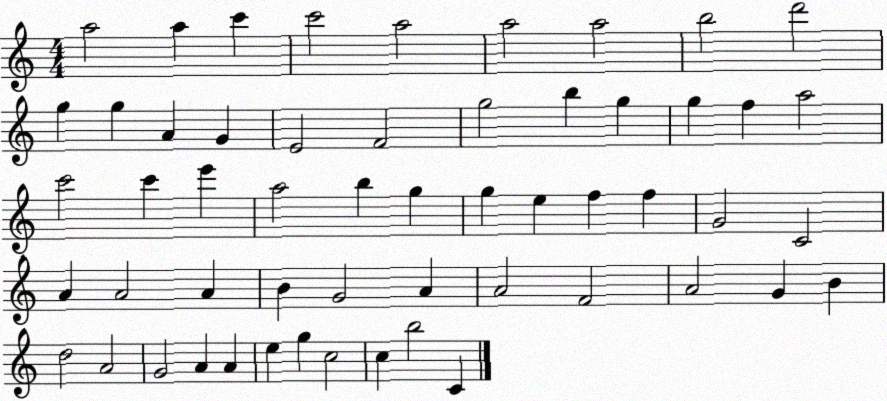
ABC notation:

X:1
T:
M:4/4
L:1/8
K:C
a4 a2 c'2 | c'4 a4 | a4 a4 | b4 d'4 |
g2 g2 A2 G2 | E4 F4 | g4 b2 g2 | g2 f2 a4 |
c'4 c'2 e'2 | a4 b2 g2 | g2 e2 f2 f2 | G4 C4 |
A2 A4 A2 | B2 G4 A2 | A4 F4 | A4 G2 B2 |
d4 A4 | G4 A2 A2 | e2 g2 c4 | c2 b4 C2 |]